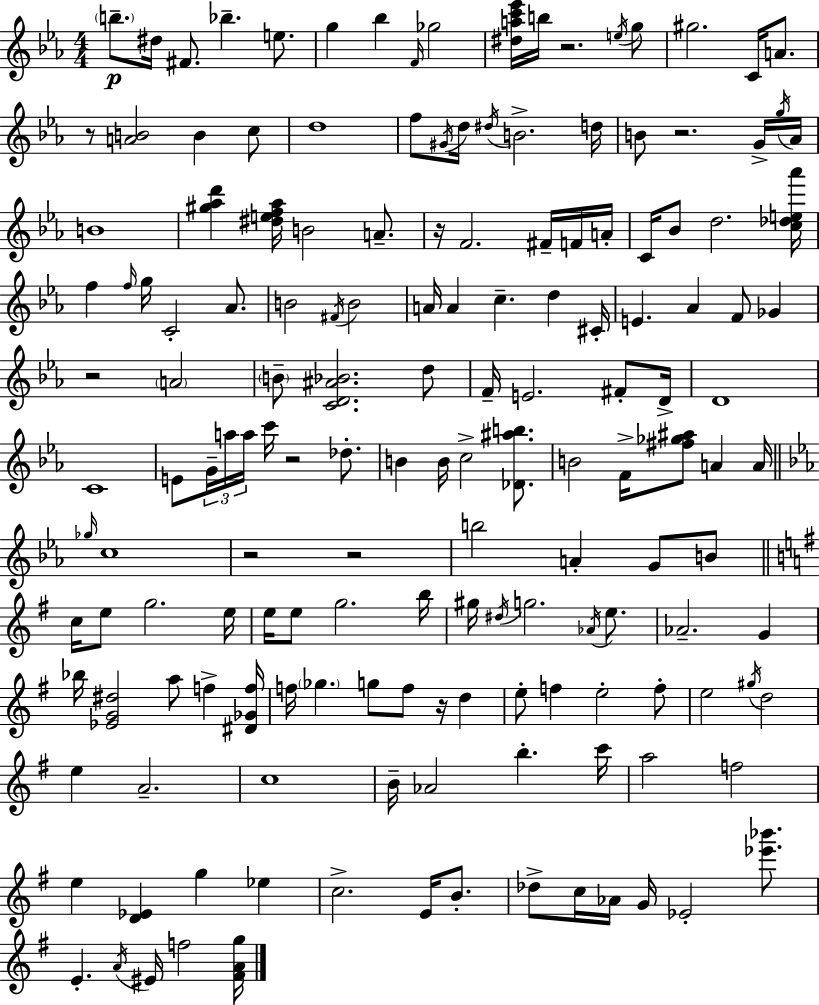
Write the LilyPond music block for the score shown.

{
  \clef treble
  \numericTimeSignature
  \time 4/4
  \key ees \major
  \parenthesize b''8.--\p dis''16 fis'8. bes''4.-- e''8. | g''4 bes''4 \grace { f'16 } ges''2 | <dis'' a'' c''' ees'''>16 b''16 r2. \acciaccatura { e''16 } g''8 | gis''2. c'16 a'8. | \break r8 <a' b'>2 b'4 c''8 | d''1 | f''8 \acciaccatura { gis'16 } d''16 \acciaccatura { dis''16 } b'2.-> d''16 | b'8 r2. g'16-> \acciaccatura { g''16 } aes'16 | \break b'1 | <gis'' aes'' d'''>4 <dis'' e'' f'' aes''>16 b'2 a'8.-- | r16 f'2. fis'16-- f'16 a'16-. | c'16 bes'8 d''2. <c'' des'' e'' aes'''>16 | \break f''4 \grace { f''16 } g''16 c'2-. aes'8. | b'2 \acciaccatura { fis'16 } b'2 | a'16 a'4 c''4.-- d''4 cis'16-. | e'4. aes'4 f'8 ges'4 | \break r2 \parenthesize a'2 | \parenthesize b'8-- <c' d' ais' bes'>2. d''8 | f'16-- e'2. fis'8-. d'16-> | d'1 | \break c'1 | e'8 \tuplet 3/2 { g'16-- a''16 a''16 } c'''16 r2 des''8.-. | b'4 b'16 c''2-> <des' ais'' b''>8. | b'2 f'16-> <fis'' ges'' ais''>8 a'4 a'16 | \break \bar "||" \break \key ees \major \grace { ges''16 } c''1 | r2 r2 | b''2 a'4-. g'8 b'8 | \bar "||" \break \key e \minor c''16 e''8 g''2. e''16 | e''16 e''8 g''2. b''16 | gis''16 \acciaccatura { dis''16 } g''2. \acciaccatura { aes'16 } e''8. | aes'2.-- g'4 | \break bes''16 <ees' g' dis''>2 a''8 f''4-> <dis' ges' f''>16 | f''16 \parenthesize ges''4. g''8 f''8 r16 d''4 | e''8-. f''4 e''2-. f''8-. | e''2 \acciaccatura { gis''16 } d''2 | \break e''4 a'2.-- | c''1 | b'16-- aes'2 b''4.-. c'''16 | a''2 f''2 | \break e''4 <d' ees'>4 g''4 ees''4 | c''2.-> e'16 b'8.-. | des''8-> c''16 aes'16 g'16 ees'2-. <ees''' bes'''>8. | e'4.-. \acciaccatura { a'16 } eis'16 f''2 <fis' a' g''>16 | \break \bar "|."
}